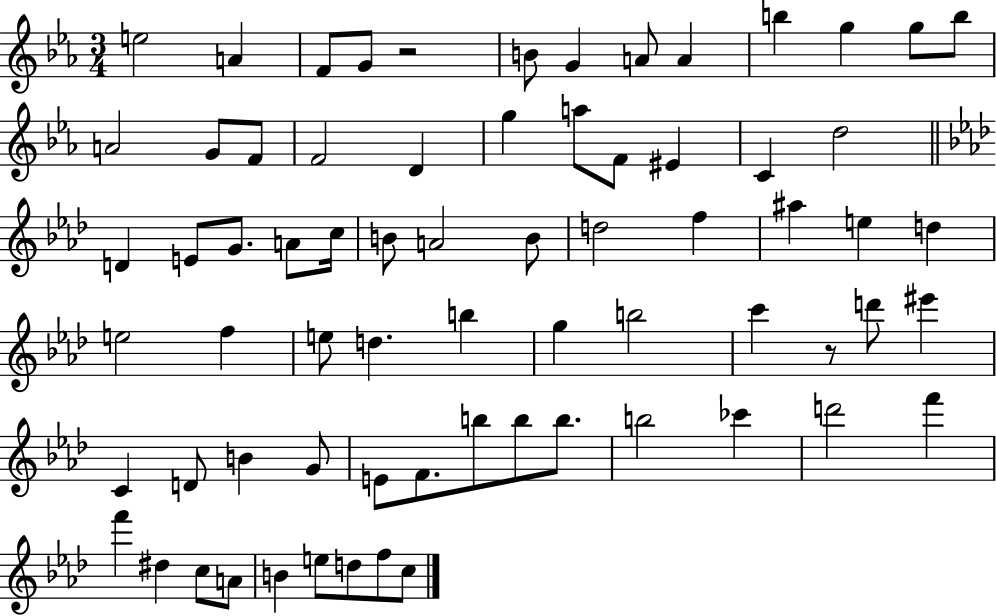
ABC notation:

X:1
T:
M:3/4
L:1/8
K:Eb
=e4 =A2 | F G z4 | =B G2 =A =A2 | =b2 g2 g =b |
=A4 G F | F4 D2 | g2 =a F ^E2 | C2 d4 ||
K:Fm
=D2 =E G3/2 =A c/2 | =B =A4 =B | =d4 f2 | ^a2 =e2 =d2 |
=e4 f2 | =e =d3 =b2 | g2 =b4 | c'2 z =d' ^e'2 |
C2 =D =B2 G | =E F3/2 =b =b =b3/2 | =b4 _c'2 | =d'4 f'2 |
f'2 ^d2 c =A | =B2 =e =d f c |]